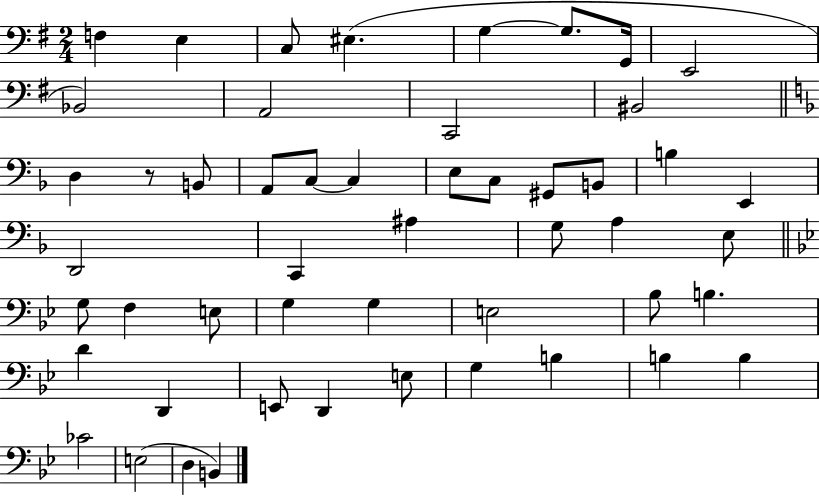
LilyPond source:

{
  \clef bass
  \numericTimeSignature
  \time 2/4
  \key g \major
  f4 e4 | c8 eis4.( | g4~ g8. g,16 | e,2 | \break bes,2) | a,2 | c,2 | bis,2 | \break \bar "||" \break \key f \major d4 r8 b,8 | a,8 c8~ c4 | e8 c8 gis,8 b,8 | b4 e,4 | \break d,2 | c,4 ais4 | g8 a4 e8 | \bar "||" \break \key bes \major g8 f4 e8 | g4 g4 | e2 | bes8 b4. | \break d'4 d,4 | e,8 d,4 e8 | g4 b4 | b4 b4 | \break ces'2 | e2( | d4 b,4) | \bar "|."
}